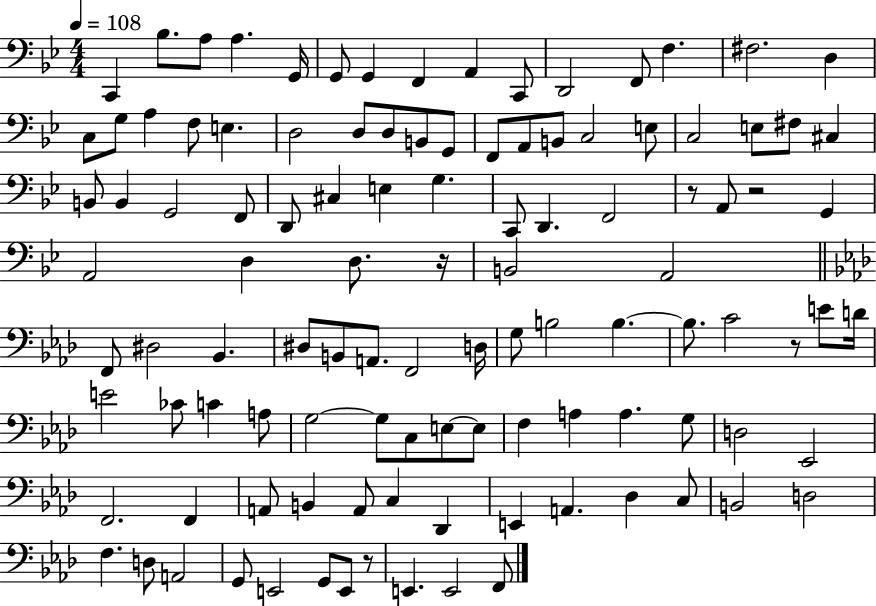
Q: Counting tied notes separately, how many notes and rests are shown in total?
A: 110